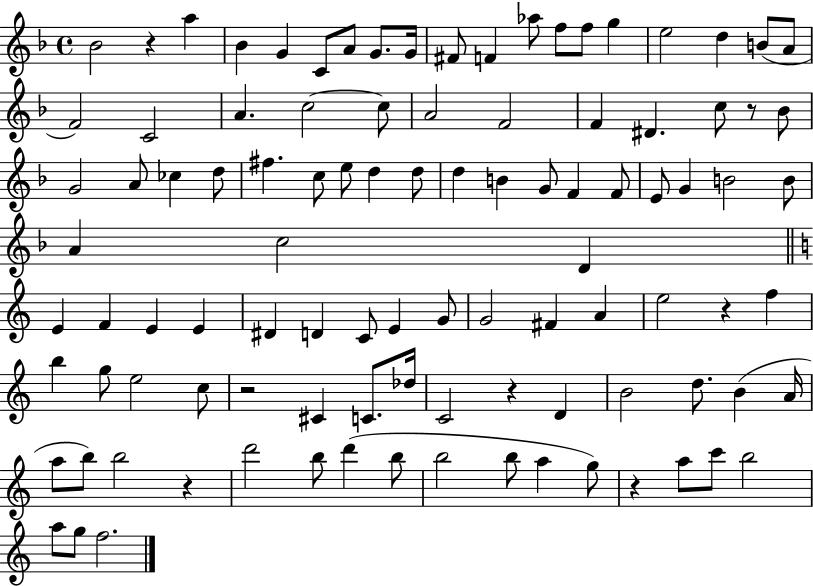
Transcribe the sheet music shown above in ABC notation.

X:1
T:
M:C
L:1/8
K:F
B4 z2 a2 | B2 G2 C A G3/2 G/2 | ^F =F2 _a =f =f g2 | e4 d2 (=B A |
F4) C4 | A3 c4- c | A4 F4 | F2 ^D3 c z B |
G4 A _c2 d | ^f3 c e d2 d | d2 =B2 G F2 F | E G2 =B4 =B |
A2 c4 D2 ||
K:Am
E2 F2 E2 E2 | ^D2 =D2 C E2 G | G4 ^F2 A2 | e4 z2 f2 |
b2 g e4 c | z4 ^C2 =C3/2 _d/2 | C4 z2 D2 | B4 d3/2 (B2 A/2 |
a b) b4 z2 | d'4 b (d'2 b | b4 b a2 g) | z2 a c' b4 |
a g f6 |]